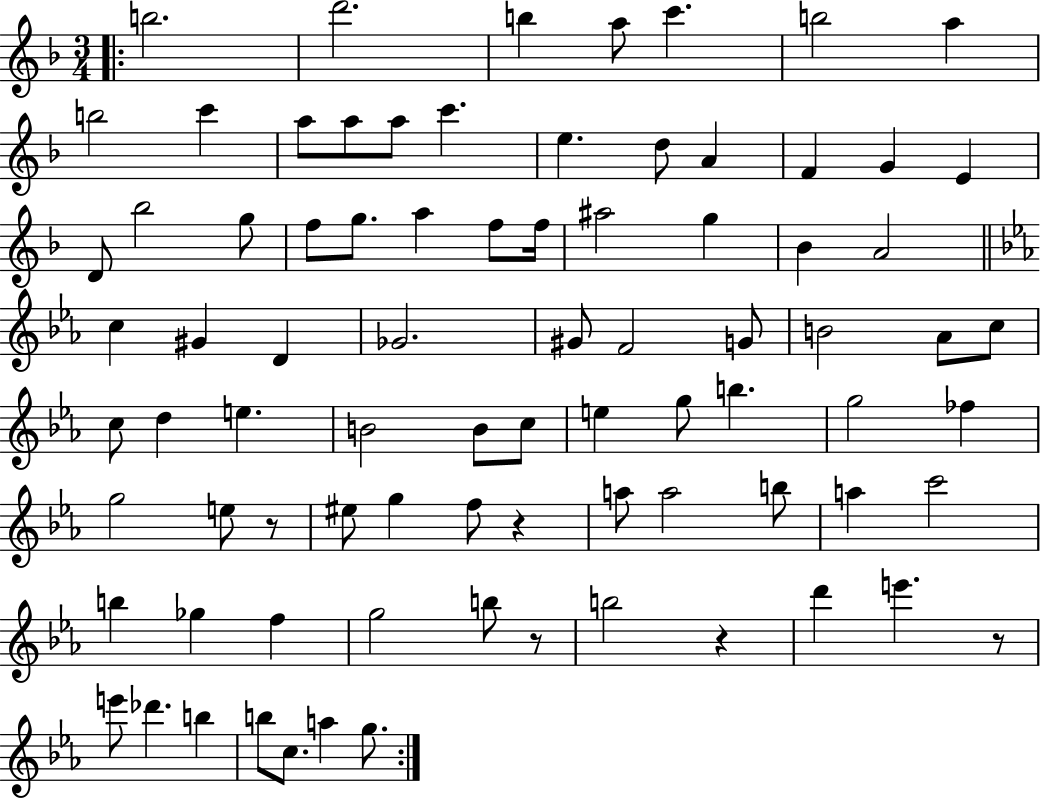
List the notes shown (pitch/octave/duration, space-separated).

B5/h. D6/h. B5/q A5/e C6/q. B5/h A5/q B5/h C6/q A5/e A5/e A5/e C6/q. E5/q. D5/e A4/q F4/q G4/q E4/q D4/e Bb5/h G5/e F5/e G5/e. A5/q F5/e F5/s A#5/h G5/q Bb4/q A4/h C5/q G#4/q D4/q Gb4/h. G#4/e F4/h G4/e B4/h Ab4/e C5/e C5/e D5/q E5/q. B4/h B4/e C5/e E5/q G5/e B5/q. G5/h Fb5/q G5/h E5/e R/e E#5/e G5/q F5/e R/q A5/e A5/h B5/e A5/q C6/h B5/q Gb5/q F5/q G5/h B5/e R/e B5/h R/q D6/q E6/q. R/e E6/e Db6/q. B5/q B5/e C5/e. A5/q G5/e.